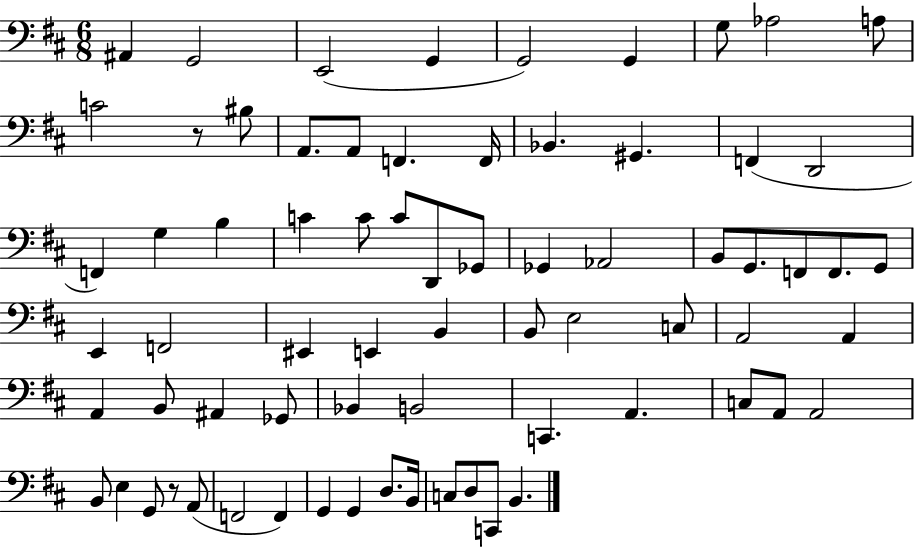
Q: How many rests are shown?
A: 2